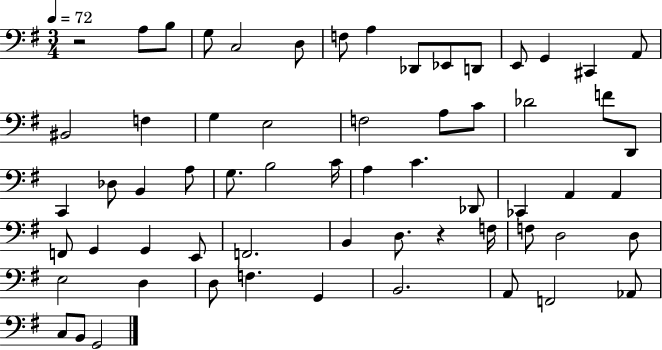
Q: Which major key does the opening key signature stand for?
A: G major